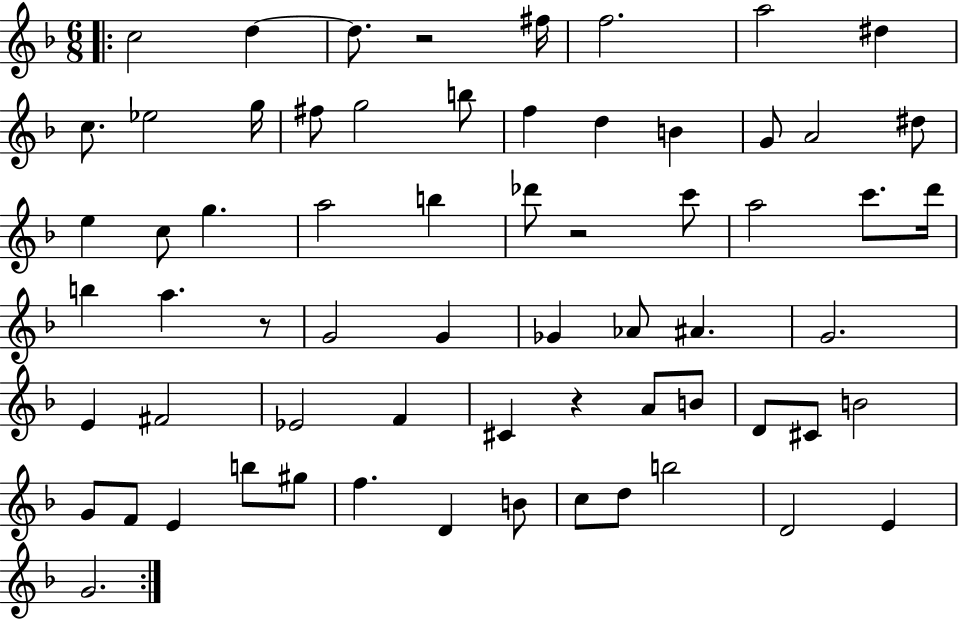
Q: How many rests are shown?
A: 4